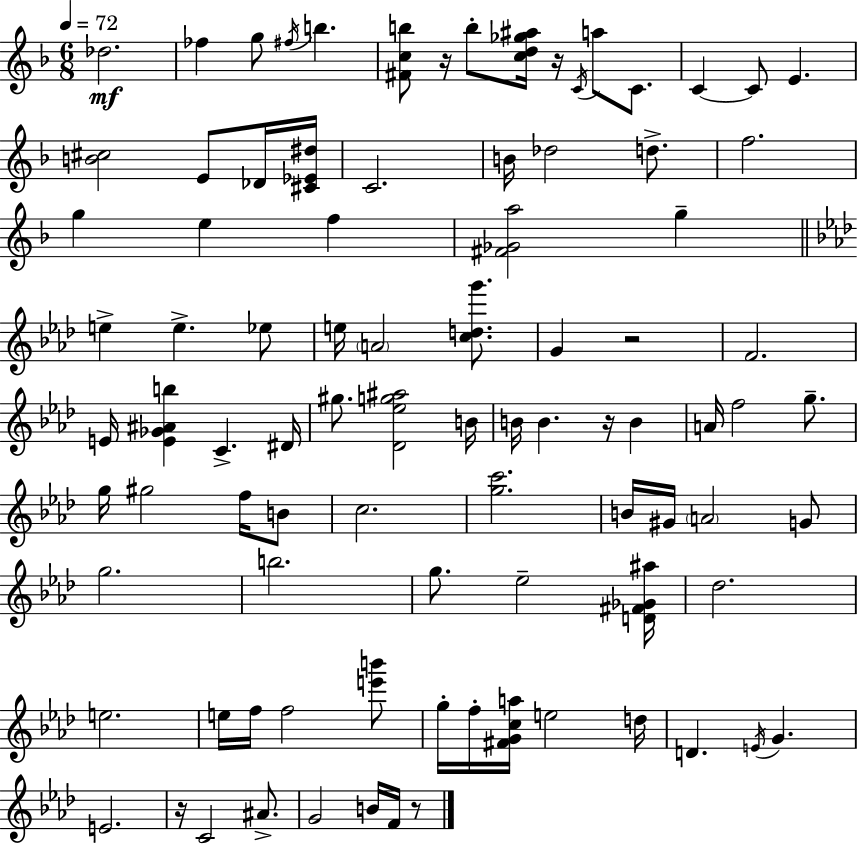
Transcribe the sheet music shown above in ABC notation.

X:1
T:
M:6/8
L:1/8
Q:1/4=72
K:Dm
!mf!_d6 | _f2 g {/^f/2} =b3 | [^Fc=b] z/2 .=b [cd_g^a]/2 z/2 {/C/2} =a C3/2 | C2- C E3 |
[=B^c]4 E _D/2 [^C_E^d]/2 | C6 | =B/2 _d4 !accent!=d3/2 | f6 |
g2 e2 f2 | [^F_Ga]4 !tenuto!=g2 ||
K:Ab
!accent!=e2 !accent!=e3 _e | =e/2 =A4 [c=dg']3/2 | G2 z4 | F6 |
=E/2 [=E_G^A=b]2 !accent!C3 ^D/2 | ^g3/2 [De=g^a]4 =B/2 | =B/2 =B3 z/2 =B2 | =A/2 f4 !tenuto!g3/2 |
g/2 ^g4 f/2 =B | c6 | [gc']6 | =B/2 ^G/2 =A4 =G |
g6 | =b6 | g3/2 !tenuto!e4 [=D^F_G^a]/2 | d6 |
=e6 | =e/2 f/2 f4 [=e'=b'] | .g/2 .f/2 [^FGc=a]/2 =e4 =d/2 | =D3 {/=E/2} G3 |
=E6 | z/2 C4 !accent!^A3/2 | G4 =B/2 F/2 z |]